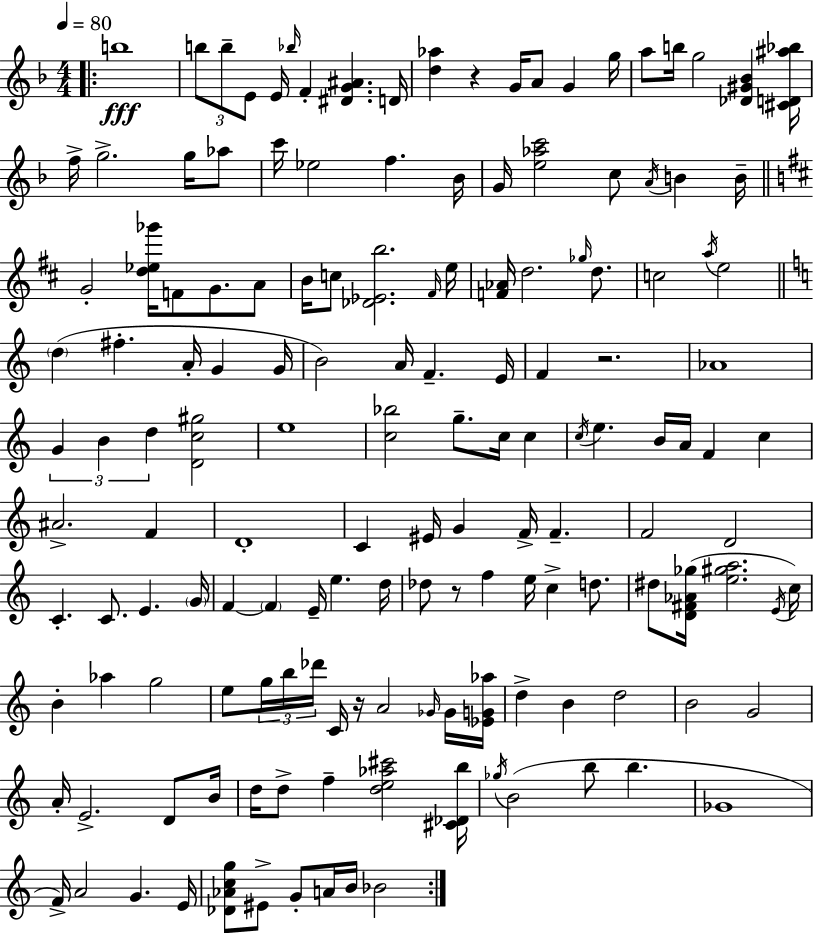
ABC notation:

X:1
T:
M:4/4
L:1/8
Q:1/4=80
K:F
|: !fff!=b8 | (3=b !tenuto!=b E E/2 {_b/2} .F2 [^DG^A]3 =D/2 | [d_a]2 z2 G/2 =A G2 g/2 | a =b/2 g4 [_D^G_B]2 [^C=D^a_b]/2 |
!accent!f/2 !accent!g6 g/2 _a | c'/2 _e4 f3 B/2 | G/2 [e_ac']4 c {/=A/2} =B2 !tenuto!=B/2 ||
K:D
.G4 [d_e_g']/2 =F =G3/2 A | B/2 =c [_D_Eb]6 {F/2} =e/2 | [=F_A]/2 d6 {_g/2} d3/2 | =c4 {/a/2} e4 ||
K:C
(d2 .^f3 .A/2 G2 G/2 | B4) A/2 !tenuto!F3 E/2 | F2 z6 | _A8 |
(3G2 B2 d2 [Dc^g]4 | e8 | [c_b]4 !tenuto!g3/2 c/2 c2 | {/c/2} e3 B/2 A/2 F2 c2 |
!accent!^A6 F2 | .D8 | C2 ^E/2 G2 !accent!F/2 !tenuto!F3 | F4 D4 |
.C3 C3/2 E3 G/2 | F2- F2 !tenuto!E/2 e3 d/2 | _d z f2 e/2 !accent!c2 =d3/2 | ^d ([=D^F_A_g]/2 [e^g=a]6 {/E/2} c/2) |
.B2 _a2 g4 | e (3g/2 b/2 _d'/2 C/2 z/2 A4 {_G/2} _G/2 [_E=G_a]/2 | !accent!d2 B2 d4 | B4 G4 |
.A/2 !accent!E6 D B/2 | d/2 !accent!d !tenuto!f2 [de_a^c']4 [^C_Db]/2 | {/_g/2} (B4 b b3 | _G8 |
!accent!F/2) A4 G3 E/2 | [_D_Acg] !accent!^E .G =A/2 B/2 _B4 :|